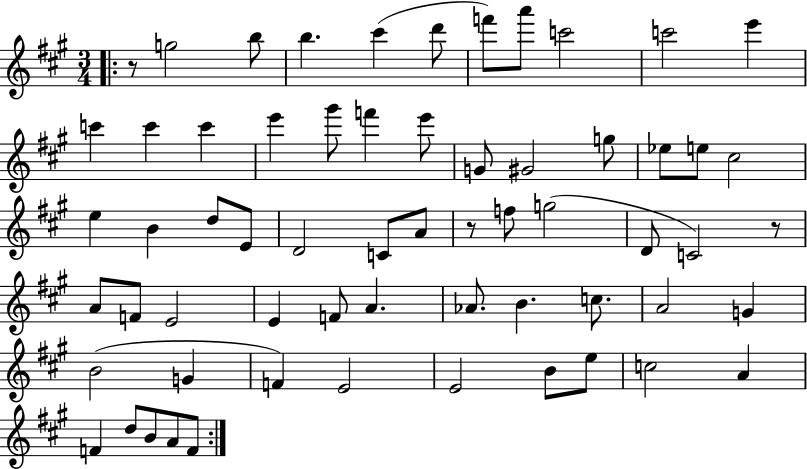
R/e G5/h B5/e B5/q. C#6/q D6/e F6/e A6/e C6/h C6/h E6/q C6/q C6/q C6/q E6/q G#6/e F6/q E6/e G4/e G#4/h G5/e Eb5/e E5/e C#5/h E5/q B4/q D5/e E4/e D4/h C4/e A4/e R/e F5/e G5/h D4/e C4/h R/e A4/e F4/e E4/h E4/q F4/e A4/q. Ab4/e. B4/q. C5/e. A4/h G4/q B4/h G4/q F4/q E4/h E4/h B4/e E5/e C5/h A4/q F4/q D5/e B4/e A4/e F4/e